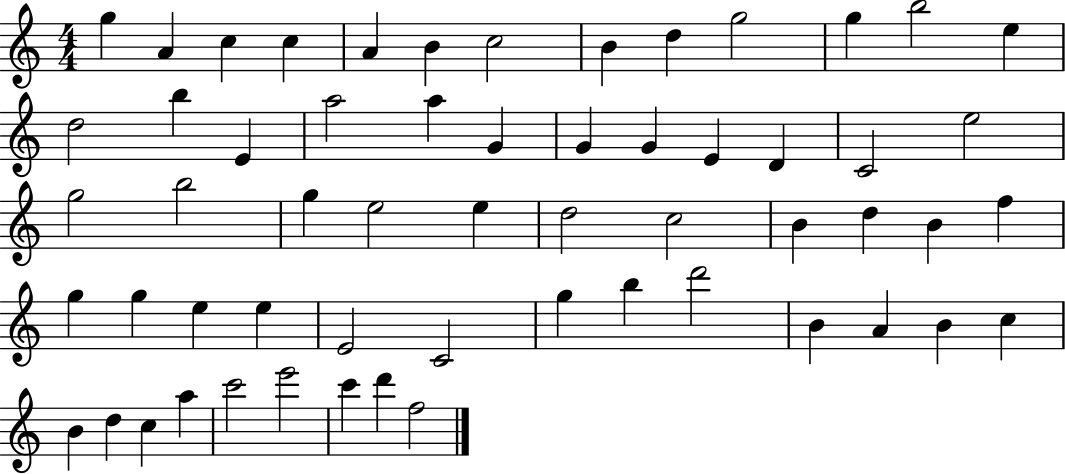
X:1
T:
M:4/4
L:1/8
K:C
g2 A2 c2 c2 | A2 B2 c4 | B2 d2 g4 | g2 b4 e2 |
d4 b2 E2 | a4 a2 G2 | G2 G2 E2 D2 | C4 e4 |
g4 b4 | g2 e4 e2 | d4 c4 | B2 d2 B2 f2 |
g2 g2 e2 e2 | E4 C4 | g2 b2 d'4 | B2 A2 B2 c2 |
B2 d2 c2 a2 | c'4 e'4 | c'2 d'2 f4 |]